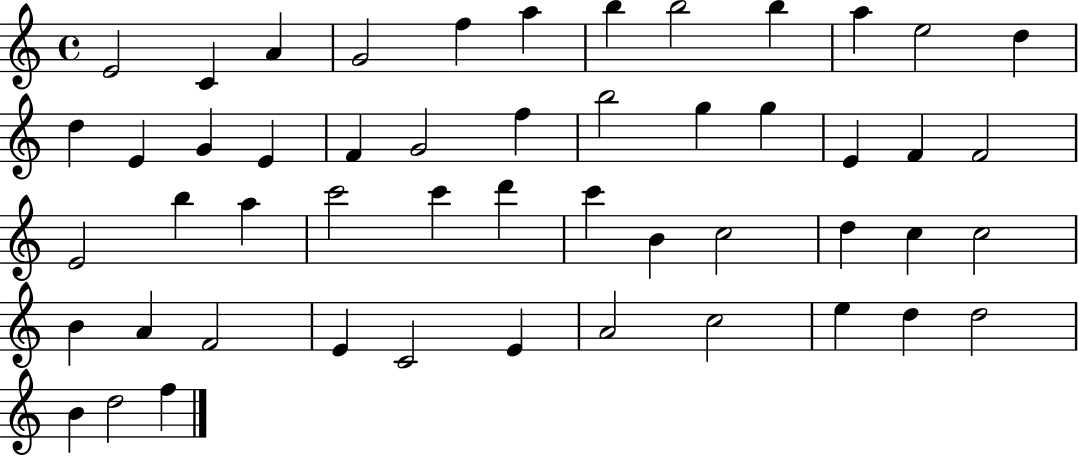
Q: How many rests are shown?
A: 0